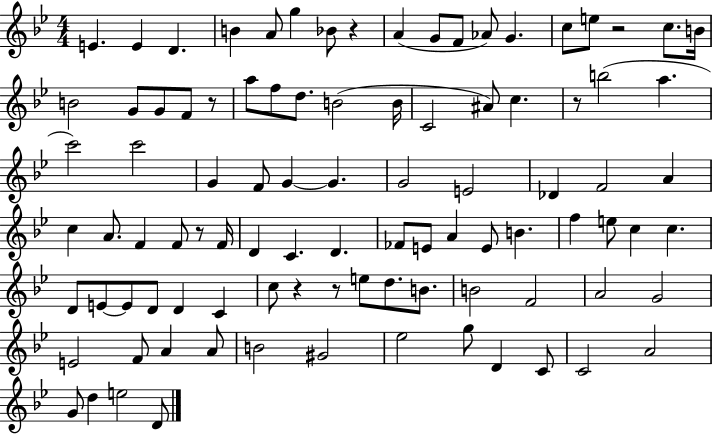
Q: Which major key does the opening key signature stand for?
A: Bb major